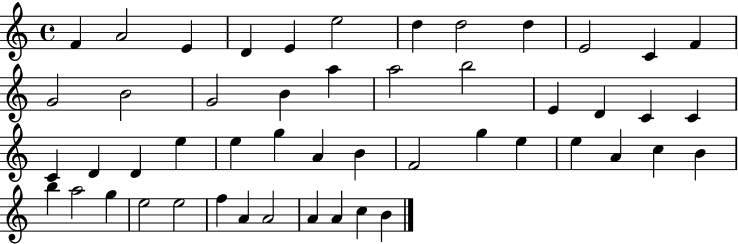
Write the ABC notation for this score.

X:1
T:
M:C
L:1/8
K:C
F2 A4 E2 | D2 E2 e4 | d2 d4 d2 | E4 C2 F2 |
G4 B4 | G4 B2 a2 | a4 b4 | E2 D2 C2 C2 |
C2 D2 D2 e2 | e2 g2 A2 B2 | F4 g2 e2 | e2 A2 c2 B2 |
b2 a4 g2 | e4 e4 | f2 A2 A4 | A2 A2 c2 B2 |]